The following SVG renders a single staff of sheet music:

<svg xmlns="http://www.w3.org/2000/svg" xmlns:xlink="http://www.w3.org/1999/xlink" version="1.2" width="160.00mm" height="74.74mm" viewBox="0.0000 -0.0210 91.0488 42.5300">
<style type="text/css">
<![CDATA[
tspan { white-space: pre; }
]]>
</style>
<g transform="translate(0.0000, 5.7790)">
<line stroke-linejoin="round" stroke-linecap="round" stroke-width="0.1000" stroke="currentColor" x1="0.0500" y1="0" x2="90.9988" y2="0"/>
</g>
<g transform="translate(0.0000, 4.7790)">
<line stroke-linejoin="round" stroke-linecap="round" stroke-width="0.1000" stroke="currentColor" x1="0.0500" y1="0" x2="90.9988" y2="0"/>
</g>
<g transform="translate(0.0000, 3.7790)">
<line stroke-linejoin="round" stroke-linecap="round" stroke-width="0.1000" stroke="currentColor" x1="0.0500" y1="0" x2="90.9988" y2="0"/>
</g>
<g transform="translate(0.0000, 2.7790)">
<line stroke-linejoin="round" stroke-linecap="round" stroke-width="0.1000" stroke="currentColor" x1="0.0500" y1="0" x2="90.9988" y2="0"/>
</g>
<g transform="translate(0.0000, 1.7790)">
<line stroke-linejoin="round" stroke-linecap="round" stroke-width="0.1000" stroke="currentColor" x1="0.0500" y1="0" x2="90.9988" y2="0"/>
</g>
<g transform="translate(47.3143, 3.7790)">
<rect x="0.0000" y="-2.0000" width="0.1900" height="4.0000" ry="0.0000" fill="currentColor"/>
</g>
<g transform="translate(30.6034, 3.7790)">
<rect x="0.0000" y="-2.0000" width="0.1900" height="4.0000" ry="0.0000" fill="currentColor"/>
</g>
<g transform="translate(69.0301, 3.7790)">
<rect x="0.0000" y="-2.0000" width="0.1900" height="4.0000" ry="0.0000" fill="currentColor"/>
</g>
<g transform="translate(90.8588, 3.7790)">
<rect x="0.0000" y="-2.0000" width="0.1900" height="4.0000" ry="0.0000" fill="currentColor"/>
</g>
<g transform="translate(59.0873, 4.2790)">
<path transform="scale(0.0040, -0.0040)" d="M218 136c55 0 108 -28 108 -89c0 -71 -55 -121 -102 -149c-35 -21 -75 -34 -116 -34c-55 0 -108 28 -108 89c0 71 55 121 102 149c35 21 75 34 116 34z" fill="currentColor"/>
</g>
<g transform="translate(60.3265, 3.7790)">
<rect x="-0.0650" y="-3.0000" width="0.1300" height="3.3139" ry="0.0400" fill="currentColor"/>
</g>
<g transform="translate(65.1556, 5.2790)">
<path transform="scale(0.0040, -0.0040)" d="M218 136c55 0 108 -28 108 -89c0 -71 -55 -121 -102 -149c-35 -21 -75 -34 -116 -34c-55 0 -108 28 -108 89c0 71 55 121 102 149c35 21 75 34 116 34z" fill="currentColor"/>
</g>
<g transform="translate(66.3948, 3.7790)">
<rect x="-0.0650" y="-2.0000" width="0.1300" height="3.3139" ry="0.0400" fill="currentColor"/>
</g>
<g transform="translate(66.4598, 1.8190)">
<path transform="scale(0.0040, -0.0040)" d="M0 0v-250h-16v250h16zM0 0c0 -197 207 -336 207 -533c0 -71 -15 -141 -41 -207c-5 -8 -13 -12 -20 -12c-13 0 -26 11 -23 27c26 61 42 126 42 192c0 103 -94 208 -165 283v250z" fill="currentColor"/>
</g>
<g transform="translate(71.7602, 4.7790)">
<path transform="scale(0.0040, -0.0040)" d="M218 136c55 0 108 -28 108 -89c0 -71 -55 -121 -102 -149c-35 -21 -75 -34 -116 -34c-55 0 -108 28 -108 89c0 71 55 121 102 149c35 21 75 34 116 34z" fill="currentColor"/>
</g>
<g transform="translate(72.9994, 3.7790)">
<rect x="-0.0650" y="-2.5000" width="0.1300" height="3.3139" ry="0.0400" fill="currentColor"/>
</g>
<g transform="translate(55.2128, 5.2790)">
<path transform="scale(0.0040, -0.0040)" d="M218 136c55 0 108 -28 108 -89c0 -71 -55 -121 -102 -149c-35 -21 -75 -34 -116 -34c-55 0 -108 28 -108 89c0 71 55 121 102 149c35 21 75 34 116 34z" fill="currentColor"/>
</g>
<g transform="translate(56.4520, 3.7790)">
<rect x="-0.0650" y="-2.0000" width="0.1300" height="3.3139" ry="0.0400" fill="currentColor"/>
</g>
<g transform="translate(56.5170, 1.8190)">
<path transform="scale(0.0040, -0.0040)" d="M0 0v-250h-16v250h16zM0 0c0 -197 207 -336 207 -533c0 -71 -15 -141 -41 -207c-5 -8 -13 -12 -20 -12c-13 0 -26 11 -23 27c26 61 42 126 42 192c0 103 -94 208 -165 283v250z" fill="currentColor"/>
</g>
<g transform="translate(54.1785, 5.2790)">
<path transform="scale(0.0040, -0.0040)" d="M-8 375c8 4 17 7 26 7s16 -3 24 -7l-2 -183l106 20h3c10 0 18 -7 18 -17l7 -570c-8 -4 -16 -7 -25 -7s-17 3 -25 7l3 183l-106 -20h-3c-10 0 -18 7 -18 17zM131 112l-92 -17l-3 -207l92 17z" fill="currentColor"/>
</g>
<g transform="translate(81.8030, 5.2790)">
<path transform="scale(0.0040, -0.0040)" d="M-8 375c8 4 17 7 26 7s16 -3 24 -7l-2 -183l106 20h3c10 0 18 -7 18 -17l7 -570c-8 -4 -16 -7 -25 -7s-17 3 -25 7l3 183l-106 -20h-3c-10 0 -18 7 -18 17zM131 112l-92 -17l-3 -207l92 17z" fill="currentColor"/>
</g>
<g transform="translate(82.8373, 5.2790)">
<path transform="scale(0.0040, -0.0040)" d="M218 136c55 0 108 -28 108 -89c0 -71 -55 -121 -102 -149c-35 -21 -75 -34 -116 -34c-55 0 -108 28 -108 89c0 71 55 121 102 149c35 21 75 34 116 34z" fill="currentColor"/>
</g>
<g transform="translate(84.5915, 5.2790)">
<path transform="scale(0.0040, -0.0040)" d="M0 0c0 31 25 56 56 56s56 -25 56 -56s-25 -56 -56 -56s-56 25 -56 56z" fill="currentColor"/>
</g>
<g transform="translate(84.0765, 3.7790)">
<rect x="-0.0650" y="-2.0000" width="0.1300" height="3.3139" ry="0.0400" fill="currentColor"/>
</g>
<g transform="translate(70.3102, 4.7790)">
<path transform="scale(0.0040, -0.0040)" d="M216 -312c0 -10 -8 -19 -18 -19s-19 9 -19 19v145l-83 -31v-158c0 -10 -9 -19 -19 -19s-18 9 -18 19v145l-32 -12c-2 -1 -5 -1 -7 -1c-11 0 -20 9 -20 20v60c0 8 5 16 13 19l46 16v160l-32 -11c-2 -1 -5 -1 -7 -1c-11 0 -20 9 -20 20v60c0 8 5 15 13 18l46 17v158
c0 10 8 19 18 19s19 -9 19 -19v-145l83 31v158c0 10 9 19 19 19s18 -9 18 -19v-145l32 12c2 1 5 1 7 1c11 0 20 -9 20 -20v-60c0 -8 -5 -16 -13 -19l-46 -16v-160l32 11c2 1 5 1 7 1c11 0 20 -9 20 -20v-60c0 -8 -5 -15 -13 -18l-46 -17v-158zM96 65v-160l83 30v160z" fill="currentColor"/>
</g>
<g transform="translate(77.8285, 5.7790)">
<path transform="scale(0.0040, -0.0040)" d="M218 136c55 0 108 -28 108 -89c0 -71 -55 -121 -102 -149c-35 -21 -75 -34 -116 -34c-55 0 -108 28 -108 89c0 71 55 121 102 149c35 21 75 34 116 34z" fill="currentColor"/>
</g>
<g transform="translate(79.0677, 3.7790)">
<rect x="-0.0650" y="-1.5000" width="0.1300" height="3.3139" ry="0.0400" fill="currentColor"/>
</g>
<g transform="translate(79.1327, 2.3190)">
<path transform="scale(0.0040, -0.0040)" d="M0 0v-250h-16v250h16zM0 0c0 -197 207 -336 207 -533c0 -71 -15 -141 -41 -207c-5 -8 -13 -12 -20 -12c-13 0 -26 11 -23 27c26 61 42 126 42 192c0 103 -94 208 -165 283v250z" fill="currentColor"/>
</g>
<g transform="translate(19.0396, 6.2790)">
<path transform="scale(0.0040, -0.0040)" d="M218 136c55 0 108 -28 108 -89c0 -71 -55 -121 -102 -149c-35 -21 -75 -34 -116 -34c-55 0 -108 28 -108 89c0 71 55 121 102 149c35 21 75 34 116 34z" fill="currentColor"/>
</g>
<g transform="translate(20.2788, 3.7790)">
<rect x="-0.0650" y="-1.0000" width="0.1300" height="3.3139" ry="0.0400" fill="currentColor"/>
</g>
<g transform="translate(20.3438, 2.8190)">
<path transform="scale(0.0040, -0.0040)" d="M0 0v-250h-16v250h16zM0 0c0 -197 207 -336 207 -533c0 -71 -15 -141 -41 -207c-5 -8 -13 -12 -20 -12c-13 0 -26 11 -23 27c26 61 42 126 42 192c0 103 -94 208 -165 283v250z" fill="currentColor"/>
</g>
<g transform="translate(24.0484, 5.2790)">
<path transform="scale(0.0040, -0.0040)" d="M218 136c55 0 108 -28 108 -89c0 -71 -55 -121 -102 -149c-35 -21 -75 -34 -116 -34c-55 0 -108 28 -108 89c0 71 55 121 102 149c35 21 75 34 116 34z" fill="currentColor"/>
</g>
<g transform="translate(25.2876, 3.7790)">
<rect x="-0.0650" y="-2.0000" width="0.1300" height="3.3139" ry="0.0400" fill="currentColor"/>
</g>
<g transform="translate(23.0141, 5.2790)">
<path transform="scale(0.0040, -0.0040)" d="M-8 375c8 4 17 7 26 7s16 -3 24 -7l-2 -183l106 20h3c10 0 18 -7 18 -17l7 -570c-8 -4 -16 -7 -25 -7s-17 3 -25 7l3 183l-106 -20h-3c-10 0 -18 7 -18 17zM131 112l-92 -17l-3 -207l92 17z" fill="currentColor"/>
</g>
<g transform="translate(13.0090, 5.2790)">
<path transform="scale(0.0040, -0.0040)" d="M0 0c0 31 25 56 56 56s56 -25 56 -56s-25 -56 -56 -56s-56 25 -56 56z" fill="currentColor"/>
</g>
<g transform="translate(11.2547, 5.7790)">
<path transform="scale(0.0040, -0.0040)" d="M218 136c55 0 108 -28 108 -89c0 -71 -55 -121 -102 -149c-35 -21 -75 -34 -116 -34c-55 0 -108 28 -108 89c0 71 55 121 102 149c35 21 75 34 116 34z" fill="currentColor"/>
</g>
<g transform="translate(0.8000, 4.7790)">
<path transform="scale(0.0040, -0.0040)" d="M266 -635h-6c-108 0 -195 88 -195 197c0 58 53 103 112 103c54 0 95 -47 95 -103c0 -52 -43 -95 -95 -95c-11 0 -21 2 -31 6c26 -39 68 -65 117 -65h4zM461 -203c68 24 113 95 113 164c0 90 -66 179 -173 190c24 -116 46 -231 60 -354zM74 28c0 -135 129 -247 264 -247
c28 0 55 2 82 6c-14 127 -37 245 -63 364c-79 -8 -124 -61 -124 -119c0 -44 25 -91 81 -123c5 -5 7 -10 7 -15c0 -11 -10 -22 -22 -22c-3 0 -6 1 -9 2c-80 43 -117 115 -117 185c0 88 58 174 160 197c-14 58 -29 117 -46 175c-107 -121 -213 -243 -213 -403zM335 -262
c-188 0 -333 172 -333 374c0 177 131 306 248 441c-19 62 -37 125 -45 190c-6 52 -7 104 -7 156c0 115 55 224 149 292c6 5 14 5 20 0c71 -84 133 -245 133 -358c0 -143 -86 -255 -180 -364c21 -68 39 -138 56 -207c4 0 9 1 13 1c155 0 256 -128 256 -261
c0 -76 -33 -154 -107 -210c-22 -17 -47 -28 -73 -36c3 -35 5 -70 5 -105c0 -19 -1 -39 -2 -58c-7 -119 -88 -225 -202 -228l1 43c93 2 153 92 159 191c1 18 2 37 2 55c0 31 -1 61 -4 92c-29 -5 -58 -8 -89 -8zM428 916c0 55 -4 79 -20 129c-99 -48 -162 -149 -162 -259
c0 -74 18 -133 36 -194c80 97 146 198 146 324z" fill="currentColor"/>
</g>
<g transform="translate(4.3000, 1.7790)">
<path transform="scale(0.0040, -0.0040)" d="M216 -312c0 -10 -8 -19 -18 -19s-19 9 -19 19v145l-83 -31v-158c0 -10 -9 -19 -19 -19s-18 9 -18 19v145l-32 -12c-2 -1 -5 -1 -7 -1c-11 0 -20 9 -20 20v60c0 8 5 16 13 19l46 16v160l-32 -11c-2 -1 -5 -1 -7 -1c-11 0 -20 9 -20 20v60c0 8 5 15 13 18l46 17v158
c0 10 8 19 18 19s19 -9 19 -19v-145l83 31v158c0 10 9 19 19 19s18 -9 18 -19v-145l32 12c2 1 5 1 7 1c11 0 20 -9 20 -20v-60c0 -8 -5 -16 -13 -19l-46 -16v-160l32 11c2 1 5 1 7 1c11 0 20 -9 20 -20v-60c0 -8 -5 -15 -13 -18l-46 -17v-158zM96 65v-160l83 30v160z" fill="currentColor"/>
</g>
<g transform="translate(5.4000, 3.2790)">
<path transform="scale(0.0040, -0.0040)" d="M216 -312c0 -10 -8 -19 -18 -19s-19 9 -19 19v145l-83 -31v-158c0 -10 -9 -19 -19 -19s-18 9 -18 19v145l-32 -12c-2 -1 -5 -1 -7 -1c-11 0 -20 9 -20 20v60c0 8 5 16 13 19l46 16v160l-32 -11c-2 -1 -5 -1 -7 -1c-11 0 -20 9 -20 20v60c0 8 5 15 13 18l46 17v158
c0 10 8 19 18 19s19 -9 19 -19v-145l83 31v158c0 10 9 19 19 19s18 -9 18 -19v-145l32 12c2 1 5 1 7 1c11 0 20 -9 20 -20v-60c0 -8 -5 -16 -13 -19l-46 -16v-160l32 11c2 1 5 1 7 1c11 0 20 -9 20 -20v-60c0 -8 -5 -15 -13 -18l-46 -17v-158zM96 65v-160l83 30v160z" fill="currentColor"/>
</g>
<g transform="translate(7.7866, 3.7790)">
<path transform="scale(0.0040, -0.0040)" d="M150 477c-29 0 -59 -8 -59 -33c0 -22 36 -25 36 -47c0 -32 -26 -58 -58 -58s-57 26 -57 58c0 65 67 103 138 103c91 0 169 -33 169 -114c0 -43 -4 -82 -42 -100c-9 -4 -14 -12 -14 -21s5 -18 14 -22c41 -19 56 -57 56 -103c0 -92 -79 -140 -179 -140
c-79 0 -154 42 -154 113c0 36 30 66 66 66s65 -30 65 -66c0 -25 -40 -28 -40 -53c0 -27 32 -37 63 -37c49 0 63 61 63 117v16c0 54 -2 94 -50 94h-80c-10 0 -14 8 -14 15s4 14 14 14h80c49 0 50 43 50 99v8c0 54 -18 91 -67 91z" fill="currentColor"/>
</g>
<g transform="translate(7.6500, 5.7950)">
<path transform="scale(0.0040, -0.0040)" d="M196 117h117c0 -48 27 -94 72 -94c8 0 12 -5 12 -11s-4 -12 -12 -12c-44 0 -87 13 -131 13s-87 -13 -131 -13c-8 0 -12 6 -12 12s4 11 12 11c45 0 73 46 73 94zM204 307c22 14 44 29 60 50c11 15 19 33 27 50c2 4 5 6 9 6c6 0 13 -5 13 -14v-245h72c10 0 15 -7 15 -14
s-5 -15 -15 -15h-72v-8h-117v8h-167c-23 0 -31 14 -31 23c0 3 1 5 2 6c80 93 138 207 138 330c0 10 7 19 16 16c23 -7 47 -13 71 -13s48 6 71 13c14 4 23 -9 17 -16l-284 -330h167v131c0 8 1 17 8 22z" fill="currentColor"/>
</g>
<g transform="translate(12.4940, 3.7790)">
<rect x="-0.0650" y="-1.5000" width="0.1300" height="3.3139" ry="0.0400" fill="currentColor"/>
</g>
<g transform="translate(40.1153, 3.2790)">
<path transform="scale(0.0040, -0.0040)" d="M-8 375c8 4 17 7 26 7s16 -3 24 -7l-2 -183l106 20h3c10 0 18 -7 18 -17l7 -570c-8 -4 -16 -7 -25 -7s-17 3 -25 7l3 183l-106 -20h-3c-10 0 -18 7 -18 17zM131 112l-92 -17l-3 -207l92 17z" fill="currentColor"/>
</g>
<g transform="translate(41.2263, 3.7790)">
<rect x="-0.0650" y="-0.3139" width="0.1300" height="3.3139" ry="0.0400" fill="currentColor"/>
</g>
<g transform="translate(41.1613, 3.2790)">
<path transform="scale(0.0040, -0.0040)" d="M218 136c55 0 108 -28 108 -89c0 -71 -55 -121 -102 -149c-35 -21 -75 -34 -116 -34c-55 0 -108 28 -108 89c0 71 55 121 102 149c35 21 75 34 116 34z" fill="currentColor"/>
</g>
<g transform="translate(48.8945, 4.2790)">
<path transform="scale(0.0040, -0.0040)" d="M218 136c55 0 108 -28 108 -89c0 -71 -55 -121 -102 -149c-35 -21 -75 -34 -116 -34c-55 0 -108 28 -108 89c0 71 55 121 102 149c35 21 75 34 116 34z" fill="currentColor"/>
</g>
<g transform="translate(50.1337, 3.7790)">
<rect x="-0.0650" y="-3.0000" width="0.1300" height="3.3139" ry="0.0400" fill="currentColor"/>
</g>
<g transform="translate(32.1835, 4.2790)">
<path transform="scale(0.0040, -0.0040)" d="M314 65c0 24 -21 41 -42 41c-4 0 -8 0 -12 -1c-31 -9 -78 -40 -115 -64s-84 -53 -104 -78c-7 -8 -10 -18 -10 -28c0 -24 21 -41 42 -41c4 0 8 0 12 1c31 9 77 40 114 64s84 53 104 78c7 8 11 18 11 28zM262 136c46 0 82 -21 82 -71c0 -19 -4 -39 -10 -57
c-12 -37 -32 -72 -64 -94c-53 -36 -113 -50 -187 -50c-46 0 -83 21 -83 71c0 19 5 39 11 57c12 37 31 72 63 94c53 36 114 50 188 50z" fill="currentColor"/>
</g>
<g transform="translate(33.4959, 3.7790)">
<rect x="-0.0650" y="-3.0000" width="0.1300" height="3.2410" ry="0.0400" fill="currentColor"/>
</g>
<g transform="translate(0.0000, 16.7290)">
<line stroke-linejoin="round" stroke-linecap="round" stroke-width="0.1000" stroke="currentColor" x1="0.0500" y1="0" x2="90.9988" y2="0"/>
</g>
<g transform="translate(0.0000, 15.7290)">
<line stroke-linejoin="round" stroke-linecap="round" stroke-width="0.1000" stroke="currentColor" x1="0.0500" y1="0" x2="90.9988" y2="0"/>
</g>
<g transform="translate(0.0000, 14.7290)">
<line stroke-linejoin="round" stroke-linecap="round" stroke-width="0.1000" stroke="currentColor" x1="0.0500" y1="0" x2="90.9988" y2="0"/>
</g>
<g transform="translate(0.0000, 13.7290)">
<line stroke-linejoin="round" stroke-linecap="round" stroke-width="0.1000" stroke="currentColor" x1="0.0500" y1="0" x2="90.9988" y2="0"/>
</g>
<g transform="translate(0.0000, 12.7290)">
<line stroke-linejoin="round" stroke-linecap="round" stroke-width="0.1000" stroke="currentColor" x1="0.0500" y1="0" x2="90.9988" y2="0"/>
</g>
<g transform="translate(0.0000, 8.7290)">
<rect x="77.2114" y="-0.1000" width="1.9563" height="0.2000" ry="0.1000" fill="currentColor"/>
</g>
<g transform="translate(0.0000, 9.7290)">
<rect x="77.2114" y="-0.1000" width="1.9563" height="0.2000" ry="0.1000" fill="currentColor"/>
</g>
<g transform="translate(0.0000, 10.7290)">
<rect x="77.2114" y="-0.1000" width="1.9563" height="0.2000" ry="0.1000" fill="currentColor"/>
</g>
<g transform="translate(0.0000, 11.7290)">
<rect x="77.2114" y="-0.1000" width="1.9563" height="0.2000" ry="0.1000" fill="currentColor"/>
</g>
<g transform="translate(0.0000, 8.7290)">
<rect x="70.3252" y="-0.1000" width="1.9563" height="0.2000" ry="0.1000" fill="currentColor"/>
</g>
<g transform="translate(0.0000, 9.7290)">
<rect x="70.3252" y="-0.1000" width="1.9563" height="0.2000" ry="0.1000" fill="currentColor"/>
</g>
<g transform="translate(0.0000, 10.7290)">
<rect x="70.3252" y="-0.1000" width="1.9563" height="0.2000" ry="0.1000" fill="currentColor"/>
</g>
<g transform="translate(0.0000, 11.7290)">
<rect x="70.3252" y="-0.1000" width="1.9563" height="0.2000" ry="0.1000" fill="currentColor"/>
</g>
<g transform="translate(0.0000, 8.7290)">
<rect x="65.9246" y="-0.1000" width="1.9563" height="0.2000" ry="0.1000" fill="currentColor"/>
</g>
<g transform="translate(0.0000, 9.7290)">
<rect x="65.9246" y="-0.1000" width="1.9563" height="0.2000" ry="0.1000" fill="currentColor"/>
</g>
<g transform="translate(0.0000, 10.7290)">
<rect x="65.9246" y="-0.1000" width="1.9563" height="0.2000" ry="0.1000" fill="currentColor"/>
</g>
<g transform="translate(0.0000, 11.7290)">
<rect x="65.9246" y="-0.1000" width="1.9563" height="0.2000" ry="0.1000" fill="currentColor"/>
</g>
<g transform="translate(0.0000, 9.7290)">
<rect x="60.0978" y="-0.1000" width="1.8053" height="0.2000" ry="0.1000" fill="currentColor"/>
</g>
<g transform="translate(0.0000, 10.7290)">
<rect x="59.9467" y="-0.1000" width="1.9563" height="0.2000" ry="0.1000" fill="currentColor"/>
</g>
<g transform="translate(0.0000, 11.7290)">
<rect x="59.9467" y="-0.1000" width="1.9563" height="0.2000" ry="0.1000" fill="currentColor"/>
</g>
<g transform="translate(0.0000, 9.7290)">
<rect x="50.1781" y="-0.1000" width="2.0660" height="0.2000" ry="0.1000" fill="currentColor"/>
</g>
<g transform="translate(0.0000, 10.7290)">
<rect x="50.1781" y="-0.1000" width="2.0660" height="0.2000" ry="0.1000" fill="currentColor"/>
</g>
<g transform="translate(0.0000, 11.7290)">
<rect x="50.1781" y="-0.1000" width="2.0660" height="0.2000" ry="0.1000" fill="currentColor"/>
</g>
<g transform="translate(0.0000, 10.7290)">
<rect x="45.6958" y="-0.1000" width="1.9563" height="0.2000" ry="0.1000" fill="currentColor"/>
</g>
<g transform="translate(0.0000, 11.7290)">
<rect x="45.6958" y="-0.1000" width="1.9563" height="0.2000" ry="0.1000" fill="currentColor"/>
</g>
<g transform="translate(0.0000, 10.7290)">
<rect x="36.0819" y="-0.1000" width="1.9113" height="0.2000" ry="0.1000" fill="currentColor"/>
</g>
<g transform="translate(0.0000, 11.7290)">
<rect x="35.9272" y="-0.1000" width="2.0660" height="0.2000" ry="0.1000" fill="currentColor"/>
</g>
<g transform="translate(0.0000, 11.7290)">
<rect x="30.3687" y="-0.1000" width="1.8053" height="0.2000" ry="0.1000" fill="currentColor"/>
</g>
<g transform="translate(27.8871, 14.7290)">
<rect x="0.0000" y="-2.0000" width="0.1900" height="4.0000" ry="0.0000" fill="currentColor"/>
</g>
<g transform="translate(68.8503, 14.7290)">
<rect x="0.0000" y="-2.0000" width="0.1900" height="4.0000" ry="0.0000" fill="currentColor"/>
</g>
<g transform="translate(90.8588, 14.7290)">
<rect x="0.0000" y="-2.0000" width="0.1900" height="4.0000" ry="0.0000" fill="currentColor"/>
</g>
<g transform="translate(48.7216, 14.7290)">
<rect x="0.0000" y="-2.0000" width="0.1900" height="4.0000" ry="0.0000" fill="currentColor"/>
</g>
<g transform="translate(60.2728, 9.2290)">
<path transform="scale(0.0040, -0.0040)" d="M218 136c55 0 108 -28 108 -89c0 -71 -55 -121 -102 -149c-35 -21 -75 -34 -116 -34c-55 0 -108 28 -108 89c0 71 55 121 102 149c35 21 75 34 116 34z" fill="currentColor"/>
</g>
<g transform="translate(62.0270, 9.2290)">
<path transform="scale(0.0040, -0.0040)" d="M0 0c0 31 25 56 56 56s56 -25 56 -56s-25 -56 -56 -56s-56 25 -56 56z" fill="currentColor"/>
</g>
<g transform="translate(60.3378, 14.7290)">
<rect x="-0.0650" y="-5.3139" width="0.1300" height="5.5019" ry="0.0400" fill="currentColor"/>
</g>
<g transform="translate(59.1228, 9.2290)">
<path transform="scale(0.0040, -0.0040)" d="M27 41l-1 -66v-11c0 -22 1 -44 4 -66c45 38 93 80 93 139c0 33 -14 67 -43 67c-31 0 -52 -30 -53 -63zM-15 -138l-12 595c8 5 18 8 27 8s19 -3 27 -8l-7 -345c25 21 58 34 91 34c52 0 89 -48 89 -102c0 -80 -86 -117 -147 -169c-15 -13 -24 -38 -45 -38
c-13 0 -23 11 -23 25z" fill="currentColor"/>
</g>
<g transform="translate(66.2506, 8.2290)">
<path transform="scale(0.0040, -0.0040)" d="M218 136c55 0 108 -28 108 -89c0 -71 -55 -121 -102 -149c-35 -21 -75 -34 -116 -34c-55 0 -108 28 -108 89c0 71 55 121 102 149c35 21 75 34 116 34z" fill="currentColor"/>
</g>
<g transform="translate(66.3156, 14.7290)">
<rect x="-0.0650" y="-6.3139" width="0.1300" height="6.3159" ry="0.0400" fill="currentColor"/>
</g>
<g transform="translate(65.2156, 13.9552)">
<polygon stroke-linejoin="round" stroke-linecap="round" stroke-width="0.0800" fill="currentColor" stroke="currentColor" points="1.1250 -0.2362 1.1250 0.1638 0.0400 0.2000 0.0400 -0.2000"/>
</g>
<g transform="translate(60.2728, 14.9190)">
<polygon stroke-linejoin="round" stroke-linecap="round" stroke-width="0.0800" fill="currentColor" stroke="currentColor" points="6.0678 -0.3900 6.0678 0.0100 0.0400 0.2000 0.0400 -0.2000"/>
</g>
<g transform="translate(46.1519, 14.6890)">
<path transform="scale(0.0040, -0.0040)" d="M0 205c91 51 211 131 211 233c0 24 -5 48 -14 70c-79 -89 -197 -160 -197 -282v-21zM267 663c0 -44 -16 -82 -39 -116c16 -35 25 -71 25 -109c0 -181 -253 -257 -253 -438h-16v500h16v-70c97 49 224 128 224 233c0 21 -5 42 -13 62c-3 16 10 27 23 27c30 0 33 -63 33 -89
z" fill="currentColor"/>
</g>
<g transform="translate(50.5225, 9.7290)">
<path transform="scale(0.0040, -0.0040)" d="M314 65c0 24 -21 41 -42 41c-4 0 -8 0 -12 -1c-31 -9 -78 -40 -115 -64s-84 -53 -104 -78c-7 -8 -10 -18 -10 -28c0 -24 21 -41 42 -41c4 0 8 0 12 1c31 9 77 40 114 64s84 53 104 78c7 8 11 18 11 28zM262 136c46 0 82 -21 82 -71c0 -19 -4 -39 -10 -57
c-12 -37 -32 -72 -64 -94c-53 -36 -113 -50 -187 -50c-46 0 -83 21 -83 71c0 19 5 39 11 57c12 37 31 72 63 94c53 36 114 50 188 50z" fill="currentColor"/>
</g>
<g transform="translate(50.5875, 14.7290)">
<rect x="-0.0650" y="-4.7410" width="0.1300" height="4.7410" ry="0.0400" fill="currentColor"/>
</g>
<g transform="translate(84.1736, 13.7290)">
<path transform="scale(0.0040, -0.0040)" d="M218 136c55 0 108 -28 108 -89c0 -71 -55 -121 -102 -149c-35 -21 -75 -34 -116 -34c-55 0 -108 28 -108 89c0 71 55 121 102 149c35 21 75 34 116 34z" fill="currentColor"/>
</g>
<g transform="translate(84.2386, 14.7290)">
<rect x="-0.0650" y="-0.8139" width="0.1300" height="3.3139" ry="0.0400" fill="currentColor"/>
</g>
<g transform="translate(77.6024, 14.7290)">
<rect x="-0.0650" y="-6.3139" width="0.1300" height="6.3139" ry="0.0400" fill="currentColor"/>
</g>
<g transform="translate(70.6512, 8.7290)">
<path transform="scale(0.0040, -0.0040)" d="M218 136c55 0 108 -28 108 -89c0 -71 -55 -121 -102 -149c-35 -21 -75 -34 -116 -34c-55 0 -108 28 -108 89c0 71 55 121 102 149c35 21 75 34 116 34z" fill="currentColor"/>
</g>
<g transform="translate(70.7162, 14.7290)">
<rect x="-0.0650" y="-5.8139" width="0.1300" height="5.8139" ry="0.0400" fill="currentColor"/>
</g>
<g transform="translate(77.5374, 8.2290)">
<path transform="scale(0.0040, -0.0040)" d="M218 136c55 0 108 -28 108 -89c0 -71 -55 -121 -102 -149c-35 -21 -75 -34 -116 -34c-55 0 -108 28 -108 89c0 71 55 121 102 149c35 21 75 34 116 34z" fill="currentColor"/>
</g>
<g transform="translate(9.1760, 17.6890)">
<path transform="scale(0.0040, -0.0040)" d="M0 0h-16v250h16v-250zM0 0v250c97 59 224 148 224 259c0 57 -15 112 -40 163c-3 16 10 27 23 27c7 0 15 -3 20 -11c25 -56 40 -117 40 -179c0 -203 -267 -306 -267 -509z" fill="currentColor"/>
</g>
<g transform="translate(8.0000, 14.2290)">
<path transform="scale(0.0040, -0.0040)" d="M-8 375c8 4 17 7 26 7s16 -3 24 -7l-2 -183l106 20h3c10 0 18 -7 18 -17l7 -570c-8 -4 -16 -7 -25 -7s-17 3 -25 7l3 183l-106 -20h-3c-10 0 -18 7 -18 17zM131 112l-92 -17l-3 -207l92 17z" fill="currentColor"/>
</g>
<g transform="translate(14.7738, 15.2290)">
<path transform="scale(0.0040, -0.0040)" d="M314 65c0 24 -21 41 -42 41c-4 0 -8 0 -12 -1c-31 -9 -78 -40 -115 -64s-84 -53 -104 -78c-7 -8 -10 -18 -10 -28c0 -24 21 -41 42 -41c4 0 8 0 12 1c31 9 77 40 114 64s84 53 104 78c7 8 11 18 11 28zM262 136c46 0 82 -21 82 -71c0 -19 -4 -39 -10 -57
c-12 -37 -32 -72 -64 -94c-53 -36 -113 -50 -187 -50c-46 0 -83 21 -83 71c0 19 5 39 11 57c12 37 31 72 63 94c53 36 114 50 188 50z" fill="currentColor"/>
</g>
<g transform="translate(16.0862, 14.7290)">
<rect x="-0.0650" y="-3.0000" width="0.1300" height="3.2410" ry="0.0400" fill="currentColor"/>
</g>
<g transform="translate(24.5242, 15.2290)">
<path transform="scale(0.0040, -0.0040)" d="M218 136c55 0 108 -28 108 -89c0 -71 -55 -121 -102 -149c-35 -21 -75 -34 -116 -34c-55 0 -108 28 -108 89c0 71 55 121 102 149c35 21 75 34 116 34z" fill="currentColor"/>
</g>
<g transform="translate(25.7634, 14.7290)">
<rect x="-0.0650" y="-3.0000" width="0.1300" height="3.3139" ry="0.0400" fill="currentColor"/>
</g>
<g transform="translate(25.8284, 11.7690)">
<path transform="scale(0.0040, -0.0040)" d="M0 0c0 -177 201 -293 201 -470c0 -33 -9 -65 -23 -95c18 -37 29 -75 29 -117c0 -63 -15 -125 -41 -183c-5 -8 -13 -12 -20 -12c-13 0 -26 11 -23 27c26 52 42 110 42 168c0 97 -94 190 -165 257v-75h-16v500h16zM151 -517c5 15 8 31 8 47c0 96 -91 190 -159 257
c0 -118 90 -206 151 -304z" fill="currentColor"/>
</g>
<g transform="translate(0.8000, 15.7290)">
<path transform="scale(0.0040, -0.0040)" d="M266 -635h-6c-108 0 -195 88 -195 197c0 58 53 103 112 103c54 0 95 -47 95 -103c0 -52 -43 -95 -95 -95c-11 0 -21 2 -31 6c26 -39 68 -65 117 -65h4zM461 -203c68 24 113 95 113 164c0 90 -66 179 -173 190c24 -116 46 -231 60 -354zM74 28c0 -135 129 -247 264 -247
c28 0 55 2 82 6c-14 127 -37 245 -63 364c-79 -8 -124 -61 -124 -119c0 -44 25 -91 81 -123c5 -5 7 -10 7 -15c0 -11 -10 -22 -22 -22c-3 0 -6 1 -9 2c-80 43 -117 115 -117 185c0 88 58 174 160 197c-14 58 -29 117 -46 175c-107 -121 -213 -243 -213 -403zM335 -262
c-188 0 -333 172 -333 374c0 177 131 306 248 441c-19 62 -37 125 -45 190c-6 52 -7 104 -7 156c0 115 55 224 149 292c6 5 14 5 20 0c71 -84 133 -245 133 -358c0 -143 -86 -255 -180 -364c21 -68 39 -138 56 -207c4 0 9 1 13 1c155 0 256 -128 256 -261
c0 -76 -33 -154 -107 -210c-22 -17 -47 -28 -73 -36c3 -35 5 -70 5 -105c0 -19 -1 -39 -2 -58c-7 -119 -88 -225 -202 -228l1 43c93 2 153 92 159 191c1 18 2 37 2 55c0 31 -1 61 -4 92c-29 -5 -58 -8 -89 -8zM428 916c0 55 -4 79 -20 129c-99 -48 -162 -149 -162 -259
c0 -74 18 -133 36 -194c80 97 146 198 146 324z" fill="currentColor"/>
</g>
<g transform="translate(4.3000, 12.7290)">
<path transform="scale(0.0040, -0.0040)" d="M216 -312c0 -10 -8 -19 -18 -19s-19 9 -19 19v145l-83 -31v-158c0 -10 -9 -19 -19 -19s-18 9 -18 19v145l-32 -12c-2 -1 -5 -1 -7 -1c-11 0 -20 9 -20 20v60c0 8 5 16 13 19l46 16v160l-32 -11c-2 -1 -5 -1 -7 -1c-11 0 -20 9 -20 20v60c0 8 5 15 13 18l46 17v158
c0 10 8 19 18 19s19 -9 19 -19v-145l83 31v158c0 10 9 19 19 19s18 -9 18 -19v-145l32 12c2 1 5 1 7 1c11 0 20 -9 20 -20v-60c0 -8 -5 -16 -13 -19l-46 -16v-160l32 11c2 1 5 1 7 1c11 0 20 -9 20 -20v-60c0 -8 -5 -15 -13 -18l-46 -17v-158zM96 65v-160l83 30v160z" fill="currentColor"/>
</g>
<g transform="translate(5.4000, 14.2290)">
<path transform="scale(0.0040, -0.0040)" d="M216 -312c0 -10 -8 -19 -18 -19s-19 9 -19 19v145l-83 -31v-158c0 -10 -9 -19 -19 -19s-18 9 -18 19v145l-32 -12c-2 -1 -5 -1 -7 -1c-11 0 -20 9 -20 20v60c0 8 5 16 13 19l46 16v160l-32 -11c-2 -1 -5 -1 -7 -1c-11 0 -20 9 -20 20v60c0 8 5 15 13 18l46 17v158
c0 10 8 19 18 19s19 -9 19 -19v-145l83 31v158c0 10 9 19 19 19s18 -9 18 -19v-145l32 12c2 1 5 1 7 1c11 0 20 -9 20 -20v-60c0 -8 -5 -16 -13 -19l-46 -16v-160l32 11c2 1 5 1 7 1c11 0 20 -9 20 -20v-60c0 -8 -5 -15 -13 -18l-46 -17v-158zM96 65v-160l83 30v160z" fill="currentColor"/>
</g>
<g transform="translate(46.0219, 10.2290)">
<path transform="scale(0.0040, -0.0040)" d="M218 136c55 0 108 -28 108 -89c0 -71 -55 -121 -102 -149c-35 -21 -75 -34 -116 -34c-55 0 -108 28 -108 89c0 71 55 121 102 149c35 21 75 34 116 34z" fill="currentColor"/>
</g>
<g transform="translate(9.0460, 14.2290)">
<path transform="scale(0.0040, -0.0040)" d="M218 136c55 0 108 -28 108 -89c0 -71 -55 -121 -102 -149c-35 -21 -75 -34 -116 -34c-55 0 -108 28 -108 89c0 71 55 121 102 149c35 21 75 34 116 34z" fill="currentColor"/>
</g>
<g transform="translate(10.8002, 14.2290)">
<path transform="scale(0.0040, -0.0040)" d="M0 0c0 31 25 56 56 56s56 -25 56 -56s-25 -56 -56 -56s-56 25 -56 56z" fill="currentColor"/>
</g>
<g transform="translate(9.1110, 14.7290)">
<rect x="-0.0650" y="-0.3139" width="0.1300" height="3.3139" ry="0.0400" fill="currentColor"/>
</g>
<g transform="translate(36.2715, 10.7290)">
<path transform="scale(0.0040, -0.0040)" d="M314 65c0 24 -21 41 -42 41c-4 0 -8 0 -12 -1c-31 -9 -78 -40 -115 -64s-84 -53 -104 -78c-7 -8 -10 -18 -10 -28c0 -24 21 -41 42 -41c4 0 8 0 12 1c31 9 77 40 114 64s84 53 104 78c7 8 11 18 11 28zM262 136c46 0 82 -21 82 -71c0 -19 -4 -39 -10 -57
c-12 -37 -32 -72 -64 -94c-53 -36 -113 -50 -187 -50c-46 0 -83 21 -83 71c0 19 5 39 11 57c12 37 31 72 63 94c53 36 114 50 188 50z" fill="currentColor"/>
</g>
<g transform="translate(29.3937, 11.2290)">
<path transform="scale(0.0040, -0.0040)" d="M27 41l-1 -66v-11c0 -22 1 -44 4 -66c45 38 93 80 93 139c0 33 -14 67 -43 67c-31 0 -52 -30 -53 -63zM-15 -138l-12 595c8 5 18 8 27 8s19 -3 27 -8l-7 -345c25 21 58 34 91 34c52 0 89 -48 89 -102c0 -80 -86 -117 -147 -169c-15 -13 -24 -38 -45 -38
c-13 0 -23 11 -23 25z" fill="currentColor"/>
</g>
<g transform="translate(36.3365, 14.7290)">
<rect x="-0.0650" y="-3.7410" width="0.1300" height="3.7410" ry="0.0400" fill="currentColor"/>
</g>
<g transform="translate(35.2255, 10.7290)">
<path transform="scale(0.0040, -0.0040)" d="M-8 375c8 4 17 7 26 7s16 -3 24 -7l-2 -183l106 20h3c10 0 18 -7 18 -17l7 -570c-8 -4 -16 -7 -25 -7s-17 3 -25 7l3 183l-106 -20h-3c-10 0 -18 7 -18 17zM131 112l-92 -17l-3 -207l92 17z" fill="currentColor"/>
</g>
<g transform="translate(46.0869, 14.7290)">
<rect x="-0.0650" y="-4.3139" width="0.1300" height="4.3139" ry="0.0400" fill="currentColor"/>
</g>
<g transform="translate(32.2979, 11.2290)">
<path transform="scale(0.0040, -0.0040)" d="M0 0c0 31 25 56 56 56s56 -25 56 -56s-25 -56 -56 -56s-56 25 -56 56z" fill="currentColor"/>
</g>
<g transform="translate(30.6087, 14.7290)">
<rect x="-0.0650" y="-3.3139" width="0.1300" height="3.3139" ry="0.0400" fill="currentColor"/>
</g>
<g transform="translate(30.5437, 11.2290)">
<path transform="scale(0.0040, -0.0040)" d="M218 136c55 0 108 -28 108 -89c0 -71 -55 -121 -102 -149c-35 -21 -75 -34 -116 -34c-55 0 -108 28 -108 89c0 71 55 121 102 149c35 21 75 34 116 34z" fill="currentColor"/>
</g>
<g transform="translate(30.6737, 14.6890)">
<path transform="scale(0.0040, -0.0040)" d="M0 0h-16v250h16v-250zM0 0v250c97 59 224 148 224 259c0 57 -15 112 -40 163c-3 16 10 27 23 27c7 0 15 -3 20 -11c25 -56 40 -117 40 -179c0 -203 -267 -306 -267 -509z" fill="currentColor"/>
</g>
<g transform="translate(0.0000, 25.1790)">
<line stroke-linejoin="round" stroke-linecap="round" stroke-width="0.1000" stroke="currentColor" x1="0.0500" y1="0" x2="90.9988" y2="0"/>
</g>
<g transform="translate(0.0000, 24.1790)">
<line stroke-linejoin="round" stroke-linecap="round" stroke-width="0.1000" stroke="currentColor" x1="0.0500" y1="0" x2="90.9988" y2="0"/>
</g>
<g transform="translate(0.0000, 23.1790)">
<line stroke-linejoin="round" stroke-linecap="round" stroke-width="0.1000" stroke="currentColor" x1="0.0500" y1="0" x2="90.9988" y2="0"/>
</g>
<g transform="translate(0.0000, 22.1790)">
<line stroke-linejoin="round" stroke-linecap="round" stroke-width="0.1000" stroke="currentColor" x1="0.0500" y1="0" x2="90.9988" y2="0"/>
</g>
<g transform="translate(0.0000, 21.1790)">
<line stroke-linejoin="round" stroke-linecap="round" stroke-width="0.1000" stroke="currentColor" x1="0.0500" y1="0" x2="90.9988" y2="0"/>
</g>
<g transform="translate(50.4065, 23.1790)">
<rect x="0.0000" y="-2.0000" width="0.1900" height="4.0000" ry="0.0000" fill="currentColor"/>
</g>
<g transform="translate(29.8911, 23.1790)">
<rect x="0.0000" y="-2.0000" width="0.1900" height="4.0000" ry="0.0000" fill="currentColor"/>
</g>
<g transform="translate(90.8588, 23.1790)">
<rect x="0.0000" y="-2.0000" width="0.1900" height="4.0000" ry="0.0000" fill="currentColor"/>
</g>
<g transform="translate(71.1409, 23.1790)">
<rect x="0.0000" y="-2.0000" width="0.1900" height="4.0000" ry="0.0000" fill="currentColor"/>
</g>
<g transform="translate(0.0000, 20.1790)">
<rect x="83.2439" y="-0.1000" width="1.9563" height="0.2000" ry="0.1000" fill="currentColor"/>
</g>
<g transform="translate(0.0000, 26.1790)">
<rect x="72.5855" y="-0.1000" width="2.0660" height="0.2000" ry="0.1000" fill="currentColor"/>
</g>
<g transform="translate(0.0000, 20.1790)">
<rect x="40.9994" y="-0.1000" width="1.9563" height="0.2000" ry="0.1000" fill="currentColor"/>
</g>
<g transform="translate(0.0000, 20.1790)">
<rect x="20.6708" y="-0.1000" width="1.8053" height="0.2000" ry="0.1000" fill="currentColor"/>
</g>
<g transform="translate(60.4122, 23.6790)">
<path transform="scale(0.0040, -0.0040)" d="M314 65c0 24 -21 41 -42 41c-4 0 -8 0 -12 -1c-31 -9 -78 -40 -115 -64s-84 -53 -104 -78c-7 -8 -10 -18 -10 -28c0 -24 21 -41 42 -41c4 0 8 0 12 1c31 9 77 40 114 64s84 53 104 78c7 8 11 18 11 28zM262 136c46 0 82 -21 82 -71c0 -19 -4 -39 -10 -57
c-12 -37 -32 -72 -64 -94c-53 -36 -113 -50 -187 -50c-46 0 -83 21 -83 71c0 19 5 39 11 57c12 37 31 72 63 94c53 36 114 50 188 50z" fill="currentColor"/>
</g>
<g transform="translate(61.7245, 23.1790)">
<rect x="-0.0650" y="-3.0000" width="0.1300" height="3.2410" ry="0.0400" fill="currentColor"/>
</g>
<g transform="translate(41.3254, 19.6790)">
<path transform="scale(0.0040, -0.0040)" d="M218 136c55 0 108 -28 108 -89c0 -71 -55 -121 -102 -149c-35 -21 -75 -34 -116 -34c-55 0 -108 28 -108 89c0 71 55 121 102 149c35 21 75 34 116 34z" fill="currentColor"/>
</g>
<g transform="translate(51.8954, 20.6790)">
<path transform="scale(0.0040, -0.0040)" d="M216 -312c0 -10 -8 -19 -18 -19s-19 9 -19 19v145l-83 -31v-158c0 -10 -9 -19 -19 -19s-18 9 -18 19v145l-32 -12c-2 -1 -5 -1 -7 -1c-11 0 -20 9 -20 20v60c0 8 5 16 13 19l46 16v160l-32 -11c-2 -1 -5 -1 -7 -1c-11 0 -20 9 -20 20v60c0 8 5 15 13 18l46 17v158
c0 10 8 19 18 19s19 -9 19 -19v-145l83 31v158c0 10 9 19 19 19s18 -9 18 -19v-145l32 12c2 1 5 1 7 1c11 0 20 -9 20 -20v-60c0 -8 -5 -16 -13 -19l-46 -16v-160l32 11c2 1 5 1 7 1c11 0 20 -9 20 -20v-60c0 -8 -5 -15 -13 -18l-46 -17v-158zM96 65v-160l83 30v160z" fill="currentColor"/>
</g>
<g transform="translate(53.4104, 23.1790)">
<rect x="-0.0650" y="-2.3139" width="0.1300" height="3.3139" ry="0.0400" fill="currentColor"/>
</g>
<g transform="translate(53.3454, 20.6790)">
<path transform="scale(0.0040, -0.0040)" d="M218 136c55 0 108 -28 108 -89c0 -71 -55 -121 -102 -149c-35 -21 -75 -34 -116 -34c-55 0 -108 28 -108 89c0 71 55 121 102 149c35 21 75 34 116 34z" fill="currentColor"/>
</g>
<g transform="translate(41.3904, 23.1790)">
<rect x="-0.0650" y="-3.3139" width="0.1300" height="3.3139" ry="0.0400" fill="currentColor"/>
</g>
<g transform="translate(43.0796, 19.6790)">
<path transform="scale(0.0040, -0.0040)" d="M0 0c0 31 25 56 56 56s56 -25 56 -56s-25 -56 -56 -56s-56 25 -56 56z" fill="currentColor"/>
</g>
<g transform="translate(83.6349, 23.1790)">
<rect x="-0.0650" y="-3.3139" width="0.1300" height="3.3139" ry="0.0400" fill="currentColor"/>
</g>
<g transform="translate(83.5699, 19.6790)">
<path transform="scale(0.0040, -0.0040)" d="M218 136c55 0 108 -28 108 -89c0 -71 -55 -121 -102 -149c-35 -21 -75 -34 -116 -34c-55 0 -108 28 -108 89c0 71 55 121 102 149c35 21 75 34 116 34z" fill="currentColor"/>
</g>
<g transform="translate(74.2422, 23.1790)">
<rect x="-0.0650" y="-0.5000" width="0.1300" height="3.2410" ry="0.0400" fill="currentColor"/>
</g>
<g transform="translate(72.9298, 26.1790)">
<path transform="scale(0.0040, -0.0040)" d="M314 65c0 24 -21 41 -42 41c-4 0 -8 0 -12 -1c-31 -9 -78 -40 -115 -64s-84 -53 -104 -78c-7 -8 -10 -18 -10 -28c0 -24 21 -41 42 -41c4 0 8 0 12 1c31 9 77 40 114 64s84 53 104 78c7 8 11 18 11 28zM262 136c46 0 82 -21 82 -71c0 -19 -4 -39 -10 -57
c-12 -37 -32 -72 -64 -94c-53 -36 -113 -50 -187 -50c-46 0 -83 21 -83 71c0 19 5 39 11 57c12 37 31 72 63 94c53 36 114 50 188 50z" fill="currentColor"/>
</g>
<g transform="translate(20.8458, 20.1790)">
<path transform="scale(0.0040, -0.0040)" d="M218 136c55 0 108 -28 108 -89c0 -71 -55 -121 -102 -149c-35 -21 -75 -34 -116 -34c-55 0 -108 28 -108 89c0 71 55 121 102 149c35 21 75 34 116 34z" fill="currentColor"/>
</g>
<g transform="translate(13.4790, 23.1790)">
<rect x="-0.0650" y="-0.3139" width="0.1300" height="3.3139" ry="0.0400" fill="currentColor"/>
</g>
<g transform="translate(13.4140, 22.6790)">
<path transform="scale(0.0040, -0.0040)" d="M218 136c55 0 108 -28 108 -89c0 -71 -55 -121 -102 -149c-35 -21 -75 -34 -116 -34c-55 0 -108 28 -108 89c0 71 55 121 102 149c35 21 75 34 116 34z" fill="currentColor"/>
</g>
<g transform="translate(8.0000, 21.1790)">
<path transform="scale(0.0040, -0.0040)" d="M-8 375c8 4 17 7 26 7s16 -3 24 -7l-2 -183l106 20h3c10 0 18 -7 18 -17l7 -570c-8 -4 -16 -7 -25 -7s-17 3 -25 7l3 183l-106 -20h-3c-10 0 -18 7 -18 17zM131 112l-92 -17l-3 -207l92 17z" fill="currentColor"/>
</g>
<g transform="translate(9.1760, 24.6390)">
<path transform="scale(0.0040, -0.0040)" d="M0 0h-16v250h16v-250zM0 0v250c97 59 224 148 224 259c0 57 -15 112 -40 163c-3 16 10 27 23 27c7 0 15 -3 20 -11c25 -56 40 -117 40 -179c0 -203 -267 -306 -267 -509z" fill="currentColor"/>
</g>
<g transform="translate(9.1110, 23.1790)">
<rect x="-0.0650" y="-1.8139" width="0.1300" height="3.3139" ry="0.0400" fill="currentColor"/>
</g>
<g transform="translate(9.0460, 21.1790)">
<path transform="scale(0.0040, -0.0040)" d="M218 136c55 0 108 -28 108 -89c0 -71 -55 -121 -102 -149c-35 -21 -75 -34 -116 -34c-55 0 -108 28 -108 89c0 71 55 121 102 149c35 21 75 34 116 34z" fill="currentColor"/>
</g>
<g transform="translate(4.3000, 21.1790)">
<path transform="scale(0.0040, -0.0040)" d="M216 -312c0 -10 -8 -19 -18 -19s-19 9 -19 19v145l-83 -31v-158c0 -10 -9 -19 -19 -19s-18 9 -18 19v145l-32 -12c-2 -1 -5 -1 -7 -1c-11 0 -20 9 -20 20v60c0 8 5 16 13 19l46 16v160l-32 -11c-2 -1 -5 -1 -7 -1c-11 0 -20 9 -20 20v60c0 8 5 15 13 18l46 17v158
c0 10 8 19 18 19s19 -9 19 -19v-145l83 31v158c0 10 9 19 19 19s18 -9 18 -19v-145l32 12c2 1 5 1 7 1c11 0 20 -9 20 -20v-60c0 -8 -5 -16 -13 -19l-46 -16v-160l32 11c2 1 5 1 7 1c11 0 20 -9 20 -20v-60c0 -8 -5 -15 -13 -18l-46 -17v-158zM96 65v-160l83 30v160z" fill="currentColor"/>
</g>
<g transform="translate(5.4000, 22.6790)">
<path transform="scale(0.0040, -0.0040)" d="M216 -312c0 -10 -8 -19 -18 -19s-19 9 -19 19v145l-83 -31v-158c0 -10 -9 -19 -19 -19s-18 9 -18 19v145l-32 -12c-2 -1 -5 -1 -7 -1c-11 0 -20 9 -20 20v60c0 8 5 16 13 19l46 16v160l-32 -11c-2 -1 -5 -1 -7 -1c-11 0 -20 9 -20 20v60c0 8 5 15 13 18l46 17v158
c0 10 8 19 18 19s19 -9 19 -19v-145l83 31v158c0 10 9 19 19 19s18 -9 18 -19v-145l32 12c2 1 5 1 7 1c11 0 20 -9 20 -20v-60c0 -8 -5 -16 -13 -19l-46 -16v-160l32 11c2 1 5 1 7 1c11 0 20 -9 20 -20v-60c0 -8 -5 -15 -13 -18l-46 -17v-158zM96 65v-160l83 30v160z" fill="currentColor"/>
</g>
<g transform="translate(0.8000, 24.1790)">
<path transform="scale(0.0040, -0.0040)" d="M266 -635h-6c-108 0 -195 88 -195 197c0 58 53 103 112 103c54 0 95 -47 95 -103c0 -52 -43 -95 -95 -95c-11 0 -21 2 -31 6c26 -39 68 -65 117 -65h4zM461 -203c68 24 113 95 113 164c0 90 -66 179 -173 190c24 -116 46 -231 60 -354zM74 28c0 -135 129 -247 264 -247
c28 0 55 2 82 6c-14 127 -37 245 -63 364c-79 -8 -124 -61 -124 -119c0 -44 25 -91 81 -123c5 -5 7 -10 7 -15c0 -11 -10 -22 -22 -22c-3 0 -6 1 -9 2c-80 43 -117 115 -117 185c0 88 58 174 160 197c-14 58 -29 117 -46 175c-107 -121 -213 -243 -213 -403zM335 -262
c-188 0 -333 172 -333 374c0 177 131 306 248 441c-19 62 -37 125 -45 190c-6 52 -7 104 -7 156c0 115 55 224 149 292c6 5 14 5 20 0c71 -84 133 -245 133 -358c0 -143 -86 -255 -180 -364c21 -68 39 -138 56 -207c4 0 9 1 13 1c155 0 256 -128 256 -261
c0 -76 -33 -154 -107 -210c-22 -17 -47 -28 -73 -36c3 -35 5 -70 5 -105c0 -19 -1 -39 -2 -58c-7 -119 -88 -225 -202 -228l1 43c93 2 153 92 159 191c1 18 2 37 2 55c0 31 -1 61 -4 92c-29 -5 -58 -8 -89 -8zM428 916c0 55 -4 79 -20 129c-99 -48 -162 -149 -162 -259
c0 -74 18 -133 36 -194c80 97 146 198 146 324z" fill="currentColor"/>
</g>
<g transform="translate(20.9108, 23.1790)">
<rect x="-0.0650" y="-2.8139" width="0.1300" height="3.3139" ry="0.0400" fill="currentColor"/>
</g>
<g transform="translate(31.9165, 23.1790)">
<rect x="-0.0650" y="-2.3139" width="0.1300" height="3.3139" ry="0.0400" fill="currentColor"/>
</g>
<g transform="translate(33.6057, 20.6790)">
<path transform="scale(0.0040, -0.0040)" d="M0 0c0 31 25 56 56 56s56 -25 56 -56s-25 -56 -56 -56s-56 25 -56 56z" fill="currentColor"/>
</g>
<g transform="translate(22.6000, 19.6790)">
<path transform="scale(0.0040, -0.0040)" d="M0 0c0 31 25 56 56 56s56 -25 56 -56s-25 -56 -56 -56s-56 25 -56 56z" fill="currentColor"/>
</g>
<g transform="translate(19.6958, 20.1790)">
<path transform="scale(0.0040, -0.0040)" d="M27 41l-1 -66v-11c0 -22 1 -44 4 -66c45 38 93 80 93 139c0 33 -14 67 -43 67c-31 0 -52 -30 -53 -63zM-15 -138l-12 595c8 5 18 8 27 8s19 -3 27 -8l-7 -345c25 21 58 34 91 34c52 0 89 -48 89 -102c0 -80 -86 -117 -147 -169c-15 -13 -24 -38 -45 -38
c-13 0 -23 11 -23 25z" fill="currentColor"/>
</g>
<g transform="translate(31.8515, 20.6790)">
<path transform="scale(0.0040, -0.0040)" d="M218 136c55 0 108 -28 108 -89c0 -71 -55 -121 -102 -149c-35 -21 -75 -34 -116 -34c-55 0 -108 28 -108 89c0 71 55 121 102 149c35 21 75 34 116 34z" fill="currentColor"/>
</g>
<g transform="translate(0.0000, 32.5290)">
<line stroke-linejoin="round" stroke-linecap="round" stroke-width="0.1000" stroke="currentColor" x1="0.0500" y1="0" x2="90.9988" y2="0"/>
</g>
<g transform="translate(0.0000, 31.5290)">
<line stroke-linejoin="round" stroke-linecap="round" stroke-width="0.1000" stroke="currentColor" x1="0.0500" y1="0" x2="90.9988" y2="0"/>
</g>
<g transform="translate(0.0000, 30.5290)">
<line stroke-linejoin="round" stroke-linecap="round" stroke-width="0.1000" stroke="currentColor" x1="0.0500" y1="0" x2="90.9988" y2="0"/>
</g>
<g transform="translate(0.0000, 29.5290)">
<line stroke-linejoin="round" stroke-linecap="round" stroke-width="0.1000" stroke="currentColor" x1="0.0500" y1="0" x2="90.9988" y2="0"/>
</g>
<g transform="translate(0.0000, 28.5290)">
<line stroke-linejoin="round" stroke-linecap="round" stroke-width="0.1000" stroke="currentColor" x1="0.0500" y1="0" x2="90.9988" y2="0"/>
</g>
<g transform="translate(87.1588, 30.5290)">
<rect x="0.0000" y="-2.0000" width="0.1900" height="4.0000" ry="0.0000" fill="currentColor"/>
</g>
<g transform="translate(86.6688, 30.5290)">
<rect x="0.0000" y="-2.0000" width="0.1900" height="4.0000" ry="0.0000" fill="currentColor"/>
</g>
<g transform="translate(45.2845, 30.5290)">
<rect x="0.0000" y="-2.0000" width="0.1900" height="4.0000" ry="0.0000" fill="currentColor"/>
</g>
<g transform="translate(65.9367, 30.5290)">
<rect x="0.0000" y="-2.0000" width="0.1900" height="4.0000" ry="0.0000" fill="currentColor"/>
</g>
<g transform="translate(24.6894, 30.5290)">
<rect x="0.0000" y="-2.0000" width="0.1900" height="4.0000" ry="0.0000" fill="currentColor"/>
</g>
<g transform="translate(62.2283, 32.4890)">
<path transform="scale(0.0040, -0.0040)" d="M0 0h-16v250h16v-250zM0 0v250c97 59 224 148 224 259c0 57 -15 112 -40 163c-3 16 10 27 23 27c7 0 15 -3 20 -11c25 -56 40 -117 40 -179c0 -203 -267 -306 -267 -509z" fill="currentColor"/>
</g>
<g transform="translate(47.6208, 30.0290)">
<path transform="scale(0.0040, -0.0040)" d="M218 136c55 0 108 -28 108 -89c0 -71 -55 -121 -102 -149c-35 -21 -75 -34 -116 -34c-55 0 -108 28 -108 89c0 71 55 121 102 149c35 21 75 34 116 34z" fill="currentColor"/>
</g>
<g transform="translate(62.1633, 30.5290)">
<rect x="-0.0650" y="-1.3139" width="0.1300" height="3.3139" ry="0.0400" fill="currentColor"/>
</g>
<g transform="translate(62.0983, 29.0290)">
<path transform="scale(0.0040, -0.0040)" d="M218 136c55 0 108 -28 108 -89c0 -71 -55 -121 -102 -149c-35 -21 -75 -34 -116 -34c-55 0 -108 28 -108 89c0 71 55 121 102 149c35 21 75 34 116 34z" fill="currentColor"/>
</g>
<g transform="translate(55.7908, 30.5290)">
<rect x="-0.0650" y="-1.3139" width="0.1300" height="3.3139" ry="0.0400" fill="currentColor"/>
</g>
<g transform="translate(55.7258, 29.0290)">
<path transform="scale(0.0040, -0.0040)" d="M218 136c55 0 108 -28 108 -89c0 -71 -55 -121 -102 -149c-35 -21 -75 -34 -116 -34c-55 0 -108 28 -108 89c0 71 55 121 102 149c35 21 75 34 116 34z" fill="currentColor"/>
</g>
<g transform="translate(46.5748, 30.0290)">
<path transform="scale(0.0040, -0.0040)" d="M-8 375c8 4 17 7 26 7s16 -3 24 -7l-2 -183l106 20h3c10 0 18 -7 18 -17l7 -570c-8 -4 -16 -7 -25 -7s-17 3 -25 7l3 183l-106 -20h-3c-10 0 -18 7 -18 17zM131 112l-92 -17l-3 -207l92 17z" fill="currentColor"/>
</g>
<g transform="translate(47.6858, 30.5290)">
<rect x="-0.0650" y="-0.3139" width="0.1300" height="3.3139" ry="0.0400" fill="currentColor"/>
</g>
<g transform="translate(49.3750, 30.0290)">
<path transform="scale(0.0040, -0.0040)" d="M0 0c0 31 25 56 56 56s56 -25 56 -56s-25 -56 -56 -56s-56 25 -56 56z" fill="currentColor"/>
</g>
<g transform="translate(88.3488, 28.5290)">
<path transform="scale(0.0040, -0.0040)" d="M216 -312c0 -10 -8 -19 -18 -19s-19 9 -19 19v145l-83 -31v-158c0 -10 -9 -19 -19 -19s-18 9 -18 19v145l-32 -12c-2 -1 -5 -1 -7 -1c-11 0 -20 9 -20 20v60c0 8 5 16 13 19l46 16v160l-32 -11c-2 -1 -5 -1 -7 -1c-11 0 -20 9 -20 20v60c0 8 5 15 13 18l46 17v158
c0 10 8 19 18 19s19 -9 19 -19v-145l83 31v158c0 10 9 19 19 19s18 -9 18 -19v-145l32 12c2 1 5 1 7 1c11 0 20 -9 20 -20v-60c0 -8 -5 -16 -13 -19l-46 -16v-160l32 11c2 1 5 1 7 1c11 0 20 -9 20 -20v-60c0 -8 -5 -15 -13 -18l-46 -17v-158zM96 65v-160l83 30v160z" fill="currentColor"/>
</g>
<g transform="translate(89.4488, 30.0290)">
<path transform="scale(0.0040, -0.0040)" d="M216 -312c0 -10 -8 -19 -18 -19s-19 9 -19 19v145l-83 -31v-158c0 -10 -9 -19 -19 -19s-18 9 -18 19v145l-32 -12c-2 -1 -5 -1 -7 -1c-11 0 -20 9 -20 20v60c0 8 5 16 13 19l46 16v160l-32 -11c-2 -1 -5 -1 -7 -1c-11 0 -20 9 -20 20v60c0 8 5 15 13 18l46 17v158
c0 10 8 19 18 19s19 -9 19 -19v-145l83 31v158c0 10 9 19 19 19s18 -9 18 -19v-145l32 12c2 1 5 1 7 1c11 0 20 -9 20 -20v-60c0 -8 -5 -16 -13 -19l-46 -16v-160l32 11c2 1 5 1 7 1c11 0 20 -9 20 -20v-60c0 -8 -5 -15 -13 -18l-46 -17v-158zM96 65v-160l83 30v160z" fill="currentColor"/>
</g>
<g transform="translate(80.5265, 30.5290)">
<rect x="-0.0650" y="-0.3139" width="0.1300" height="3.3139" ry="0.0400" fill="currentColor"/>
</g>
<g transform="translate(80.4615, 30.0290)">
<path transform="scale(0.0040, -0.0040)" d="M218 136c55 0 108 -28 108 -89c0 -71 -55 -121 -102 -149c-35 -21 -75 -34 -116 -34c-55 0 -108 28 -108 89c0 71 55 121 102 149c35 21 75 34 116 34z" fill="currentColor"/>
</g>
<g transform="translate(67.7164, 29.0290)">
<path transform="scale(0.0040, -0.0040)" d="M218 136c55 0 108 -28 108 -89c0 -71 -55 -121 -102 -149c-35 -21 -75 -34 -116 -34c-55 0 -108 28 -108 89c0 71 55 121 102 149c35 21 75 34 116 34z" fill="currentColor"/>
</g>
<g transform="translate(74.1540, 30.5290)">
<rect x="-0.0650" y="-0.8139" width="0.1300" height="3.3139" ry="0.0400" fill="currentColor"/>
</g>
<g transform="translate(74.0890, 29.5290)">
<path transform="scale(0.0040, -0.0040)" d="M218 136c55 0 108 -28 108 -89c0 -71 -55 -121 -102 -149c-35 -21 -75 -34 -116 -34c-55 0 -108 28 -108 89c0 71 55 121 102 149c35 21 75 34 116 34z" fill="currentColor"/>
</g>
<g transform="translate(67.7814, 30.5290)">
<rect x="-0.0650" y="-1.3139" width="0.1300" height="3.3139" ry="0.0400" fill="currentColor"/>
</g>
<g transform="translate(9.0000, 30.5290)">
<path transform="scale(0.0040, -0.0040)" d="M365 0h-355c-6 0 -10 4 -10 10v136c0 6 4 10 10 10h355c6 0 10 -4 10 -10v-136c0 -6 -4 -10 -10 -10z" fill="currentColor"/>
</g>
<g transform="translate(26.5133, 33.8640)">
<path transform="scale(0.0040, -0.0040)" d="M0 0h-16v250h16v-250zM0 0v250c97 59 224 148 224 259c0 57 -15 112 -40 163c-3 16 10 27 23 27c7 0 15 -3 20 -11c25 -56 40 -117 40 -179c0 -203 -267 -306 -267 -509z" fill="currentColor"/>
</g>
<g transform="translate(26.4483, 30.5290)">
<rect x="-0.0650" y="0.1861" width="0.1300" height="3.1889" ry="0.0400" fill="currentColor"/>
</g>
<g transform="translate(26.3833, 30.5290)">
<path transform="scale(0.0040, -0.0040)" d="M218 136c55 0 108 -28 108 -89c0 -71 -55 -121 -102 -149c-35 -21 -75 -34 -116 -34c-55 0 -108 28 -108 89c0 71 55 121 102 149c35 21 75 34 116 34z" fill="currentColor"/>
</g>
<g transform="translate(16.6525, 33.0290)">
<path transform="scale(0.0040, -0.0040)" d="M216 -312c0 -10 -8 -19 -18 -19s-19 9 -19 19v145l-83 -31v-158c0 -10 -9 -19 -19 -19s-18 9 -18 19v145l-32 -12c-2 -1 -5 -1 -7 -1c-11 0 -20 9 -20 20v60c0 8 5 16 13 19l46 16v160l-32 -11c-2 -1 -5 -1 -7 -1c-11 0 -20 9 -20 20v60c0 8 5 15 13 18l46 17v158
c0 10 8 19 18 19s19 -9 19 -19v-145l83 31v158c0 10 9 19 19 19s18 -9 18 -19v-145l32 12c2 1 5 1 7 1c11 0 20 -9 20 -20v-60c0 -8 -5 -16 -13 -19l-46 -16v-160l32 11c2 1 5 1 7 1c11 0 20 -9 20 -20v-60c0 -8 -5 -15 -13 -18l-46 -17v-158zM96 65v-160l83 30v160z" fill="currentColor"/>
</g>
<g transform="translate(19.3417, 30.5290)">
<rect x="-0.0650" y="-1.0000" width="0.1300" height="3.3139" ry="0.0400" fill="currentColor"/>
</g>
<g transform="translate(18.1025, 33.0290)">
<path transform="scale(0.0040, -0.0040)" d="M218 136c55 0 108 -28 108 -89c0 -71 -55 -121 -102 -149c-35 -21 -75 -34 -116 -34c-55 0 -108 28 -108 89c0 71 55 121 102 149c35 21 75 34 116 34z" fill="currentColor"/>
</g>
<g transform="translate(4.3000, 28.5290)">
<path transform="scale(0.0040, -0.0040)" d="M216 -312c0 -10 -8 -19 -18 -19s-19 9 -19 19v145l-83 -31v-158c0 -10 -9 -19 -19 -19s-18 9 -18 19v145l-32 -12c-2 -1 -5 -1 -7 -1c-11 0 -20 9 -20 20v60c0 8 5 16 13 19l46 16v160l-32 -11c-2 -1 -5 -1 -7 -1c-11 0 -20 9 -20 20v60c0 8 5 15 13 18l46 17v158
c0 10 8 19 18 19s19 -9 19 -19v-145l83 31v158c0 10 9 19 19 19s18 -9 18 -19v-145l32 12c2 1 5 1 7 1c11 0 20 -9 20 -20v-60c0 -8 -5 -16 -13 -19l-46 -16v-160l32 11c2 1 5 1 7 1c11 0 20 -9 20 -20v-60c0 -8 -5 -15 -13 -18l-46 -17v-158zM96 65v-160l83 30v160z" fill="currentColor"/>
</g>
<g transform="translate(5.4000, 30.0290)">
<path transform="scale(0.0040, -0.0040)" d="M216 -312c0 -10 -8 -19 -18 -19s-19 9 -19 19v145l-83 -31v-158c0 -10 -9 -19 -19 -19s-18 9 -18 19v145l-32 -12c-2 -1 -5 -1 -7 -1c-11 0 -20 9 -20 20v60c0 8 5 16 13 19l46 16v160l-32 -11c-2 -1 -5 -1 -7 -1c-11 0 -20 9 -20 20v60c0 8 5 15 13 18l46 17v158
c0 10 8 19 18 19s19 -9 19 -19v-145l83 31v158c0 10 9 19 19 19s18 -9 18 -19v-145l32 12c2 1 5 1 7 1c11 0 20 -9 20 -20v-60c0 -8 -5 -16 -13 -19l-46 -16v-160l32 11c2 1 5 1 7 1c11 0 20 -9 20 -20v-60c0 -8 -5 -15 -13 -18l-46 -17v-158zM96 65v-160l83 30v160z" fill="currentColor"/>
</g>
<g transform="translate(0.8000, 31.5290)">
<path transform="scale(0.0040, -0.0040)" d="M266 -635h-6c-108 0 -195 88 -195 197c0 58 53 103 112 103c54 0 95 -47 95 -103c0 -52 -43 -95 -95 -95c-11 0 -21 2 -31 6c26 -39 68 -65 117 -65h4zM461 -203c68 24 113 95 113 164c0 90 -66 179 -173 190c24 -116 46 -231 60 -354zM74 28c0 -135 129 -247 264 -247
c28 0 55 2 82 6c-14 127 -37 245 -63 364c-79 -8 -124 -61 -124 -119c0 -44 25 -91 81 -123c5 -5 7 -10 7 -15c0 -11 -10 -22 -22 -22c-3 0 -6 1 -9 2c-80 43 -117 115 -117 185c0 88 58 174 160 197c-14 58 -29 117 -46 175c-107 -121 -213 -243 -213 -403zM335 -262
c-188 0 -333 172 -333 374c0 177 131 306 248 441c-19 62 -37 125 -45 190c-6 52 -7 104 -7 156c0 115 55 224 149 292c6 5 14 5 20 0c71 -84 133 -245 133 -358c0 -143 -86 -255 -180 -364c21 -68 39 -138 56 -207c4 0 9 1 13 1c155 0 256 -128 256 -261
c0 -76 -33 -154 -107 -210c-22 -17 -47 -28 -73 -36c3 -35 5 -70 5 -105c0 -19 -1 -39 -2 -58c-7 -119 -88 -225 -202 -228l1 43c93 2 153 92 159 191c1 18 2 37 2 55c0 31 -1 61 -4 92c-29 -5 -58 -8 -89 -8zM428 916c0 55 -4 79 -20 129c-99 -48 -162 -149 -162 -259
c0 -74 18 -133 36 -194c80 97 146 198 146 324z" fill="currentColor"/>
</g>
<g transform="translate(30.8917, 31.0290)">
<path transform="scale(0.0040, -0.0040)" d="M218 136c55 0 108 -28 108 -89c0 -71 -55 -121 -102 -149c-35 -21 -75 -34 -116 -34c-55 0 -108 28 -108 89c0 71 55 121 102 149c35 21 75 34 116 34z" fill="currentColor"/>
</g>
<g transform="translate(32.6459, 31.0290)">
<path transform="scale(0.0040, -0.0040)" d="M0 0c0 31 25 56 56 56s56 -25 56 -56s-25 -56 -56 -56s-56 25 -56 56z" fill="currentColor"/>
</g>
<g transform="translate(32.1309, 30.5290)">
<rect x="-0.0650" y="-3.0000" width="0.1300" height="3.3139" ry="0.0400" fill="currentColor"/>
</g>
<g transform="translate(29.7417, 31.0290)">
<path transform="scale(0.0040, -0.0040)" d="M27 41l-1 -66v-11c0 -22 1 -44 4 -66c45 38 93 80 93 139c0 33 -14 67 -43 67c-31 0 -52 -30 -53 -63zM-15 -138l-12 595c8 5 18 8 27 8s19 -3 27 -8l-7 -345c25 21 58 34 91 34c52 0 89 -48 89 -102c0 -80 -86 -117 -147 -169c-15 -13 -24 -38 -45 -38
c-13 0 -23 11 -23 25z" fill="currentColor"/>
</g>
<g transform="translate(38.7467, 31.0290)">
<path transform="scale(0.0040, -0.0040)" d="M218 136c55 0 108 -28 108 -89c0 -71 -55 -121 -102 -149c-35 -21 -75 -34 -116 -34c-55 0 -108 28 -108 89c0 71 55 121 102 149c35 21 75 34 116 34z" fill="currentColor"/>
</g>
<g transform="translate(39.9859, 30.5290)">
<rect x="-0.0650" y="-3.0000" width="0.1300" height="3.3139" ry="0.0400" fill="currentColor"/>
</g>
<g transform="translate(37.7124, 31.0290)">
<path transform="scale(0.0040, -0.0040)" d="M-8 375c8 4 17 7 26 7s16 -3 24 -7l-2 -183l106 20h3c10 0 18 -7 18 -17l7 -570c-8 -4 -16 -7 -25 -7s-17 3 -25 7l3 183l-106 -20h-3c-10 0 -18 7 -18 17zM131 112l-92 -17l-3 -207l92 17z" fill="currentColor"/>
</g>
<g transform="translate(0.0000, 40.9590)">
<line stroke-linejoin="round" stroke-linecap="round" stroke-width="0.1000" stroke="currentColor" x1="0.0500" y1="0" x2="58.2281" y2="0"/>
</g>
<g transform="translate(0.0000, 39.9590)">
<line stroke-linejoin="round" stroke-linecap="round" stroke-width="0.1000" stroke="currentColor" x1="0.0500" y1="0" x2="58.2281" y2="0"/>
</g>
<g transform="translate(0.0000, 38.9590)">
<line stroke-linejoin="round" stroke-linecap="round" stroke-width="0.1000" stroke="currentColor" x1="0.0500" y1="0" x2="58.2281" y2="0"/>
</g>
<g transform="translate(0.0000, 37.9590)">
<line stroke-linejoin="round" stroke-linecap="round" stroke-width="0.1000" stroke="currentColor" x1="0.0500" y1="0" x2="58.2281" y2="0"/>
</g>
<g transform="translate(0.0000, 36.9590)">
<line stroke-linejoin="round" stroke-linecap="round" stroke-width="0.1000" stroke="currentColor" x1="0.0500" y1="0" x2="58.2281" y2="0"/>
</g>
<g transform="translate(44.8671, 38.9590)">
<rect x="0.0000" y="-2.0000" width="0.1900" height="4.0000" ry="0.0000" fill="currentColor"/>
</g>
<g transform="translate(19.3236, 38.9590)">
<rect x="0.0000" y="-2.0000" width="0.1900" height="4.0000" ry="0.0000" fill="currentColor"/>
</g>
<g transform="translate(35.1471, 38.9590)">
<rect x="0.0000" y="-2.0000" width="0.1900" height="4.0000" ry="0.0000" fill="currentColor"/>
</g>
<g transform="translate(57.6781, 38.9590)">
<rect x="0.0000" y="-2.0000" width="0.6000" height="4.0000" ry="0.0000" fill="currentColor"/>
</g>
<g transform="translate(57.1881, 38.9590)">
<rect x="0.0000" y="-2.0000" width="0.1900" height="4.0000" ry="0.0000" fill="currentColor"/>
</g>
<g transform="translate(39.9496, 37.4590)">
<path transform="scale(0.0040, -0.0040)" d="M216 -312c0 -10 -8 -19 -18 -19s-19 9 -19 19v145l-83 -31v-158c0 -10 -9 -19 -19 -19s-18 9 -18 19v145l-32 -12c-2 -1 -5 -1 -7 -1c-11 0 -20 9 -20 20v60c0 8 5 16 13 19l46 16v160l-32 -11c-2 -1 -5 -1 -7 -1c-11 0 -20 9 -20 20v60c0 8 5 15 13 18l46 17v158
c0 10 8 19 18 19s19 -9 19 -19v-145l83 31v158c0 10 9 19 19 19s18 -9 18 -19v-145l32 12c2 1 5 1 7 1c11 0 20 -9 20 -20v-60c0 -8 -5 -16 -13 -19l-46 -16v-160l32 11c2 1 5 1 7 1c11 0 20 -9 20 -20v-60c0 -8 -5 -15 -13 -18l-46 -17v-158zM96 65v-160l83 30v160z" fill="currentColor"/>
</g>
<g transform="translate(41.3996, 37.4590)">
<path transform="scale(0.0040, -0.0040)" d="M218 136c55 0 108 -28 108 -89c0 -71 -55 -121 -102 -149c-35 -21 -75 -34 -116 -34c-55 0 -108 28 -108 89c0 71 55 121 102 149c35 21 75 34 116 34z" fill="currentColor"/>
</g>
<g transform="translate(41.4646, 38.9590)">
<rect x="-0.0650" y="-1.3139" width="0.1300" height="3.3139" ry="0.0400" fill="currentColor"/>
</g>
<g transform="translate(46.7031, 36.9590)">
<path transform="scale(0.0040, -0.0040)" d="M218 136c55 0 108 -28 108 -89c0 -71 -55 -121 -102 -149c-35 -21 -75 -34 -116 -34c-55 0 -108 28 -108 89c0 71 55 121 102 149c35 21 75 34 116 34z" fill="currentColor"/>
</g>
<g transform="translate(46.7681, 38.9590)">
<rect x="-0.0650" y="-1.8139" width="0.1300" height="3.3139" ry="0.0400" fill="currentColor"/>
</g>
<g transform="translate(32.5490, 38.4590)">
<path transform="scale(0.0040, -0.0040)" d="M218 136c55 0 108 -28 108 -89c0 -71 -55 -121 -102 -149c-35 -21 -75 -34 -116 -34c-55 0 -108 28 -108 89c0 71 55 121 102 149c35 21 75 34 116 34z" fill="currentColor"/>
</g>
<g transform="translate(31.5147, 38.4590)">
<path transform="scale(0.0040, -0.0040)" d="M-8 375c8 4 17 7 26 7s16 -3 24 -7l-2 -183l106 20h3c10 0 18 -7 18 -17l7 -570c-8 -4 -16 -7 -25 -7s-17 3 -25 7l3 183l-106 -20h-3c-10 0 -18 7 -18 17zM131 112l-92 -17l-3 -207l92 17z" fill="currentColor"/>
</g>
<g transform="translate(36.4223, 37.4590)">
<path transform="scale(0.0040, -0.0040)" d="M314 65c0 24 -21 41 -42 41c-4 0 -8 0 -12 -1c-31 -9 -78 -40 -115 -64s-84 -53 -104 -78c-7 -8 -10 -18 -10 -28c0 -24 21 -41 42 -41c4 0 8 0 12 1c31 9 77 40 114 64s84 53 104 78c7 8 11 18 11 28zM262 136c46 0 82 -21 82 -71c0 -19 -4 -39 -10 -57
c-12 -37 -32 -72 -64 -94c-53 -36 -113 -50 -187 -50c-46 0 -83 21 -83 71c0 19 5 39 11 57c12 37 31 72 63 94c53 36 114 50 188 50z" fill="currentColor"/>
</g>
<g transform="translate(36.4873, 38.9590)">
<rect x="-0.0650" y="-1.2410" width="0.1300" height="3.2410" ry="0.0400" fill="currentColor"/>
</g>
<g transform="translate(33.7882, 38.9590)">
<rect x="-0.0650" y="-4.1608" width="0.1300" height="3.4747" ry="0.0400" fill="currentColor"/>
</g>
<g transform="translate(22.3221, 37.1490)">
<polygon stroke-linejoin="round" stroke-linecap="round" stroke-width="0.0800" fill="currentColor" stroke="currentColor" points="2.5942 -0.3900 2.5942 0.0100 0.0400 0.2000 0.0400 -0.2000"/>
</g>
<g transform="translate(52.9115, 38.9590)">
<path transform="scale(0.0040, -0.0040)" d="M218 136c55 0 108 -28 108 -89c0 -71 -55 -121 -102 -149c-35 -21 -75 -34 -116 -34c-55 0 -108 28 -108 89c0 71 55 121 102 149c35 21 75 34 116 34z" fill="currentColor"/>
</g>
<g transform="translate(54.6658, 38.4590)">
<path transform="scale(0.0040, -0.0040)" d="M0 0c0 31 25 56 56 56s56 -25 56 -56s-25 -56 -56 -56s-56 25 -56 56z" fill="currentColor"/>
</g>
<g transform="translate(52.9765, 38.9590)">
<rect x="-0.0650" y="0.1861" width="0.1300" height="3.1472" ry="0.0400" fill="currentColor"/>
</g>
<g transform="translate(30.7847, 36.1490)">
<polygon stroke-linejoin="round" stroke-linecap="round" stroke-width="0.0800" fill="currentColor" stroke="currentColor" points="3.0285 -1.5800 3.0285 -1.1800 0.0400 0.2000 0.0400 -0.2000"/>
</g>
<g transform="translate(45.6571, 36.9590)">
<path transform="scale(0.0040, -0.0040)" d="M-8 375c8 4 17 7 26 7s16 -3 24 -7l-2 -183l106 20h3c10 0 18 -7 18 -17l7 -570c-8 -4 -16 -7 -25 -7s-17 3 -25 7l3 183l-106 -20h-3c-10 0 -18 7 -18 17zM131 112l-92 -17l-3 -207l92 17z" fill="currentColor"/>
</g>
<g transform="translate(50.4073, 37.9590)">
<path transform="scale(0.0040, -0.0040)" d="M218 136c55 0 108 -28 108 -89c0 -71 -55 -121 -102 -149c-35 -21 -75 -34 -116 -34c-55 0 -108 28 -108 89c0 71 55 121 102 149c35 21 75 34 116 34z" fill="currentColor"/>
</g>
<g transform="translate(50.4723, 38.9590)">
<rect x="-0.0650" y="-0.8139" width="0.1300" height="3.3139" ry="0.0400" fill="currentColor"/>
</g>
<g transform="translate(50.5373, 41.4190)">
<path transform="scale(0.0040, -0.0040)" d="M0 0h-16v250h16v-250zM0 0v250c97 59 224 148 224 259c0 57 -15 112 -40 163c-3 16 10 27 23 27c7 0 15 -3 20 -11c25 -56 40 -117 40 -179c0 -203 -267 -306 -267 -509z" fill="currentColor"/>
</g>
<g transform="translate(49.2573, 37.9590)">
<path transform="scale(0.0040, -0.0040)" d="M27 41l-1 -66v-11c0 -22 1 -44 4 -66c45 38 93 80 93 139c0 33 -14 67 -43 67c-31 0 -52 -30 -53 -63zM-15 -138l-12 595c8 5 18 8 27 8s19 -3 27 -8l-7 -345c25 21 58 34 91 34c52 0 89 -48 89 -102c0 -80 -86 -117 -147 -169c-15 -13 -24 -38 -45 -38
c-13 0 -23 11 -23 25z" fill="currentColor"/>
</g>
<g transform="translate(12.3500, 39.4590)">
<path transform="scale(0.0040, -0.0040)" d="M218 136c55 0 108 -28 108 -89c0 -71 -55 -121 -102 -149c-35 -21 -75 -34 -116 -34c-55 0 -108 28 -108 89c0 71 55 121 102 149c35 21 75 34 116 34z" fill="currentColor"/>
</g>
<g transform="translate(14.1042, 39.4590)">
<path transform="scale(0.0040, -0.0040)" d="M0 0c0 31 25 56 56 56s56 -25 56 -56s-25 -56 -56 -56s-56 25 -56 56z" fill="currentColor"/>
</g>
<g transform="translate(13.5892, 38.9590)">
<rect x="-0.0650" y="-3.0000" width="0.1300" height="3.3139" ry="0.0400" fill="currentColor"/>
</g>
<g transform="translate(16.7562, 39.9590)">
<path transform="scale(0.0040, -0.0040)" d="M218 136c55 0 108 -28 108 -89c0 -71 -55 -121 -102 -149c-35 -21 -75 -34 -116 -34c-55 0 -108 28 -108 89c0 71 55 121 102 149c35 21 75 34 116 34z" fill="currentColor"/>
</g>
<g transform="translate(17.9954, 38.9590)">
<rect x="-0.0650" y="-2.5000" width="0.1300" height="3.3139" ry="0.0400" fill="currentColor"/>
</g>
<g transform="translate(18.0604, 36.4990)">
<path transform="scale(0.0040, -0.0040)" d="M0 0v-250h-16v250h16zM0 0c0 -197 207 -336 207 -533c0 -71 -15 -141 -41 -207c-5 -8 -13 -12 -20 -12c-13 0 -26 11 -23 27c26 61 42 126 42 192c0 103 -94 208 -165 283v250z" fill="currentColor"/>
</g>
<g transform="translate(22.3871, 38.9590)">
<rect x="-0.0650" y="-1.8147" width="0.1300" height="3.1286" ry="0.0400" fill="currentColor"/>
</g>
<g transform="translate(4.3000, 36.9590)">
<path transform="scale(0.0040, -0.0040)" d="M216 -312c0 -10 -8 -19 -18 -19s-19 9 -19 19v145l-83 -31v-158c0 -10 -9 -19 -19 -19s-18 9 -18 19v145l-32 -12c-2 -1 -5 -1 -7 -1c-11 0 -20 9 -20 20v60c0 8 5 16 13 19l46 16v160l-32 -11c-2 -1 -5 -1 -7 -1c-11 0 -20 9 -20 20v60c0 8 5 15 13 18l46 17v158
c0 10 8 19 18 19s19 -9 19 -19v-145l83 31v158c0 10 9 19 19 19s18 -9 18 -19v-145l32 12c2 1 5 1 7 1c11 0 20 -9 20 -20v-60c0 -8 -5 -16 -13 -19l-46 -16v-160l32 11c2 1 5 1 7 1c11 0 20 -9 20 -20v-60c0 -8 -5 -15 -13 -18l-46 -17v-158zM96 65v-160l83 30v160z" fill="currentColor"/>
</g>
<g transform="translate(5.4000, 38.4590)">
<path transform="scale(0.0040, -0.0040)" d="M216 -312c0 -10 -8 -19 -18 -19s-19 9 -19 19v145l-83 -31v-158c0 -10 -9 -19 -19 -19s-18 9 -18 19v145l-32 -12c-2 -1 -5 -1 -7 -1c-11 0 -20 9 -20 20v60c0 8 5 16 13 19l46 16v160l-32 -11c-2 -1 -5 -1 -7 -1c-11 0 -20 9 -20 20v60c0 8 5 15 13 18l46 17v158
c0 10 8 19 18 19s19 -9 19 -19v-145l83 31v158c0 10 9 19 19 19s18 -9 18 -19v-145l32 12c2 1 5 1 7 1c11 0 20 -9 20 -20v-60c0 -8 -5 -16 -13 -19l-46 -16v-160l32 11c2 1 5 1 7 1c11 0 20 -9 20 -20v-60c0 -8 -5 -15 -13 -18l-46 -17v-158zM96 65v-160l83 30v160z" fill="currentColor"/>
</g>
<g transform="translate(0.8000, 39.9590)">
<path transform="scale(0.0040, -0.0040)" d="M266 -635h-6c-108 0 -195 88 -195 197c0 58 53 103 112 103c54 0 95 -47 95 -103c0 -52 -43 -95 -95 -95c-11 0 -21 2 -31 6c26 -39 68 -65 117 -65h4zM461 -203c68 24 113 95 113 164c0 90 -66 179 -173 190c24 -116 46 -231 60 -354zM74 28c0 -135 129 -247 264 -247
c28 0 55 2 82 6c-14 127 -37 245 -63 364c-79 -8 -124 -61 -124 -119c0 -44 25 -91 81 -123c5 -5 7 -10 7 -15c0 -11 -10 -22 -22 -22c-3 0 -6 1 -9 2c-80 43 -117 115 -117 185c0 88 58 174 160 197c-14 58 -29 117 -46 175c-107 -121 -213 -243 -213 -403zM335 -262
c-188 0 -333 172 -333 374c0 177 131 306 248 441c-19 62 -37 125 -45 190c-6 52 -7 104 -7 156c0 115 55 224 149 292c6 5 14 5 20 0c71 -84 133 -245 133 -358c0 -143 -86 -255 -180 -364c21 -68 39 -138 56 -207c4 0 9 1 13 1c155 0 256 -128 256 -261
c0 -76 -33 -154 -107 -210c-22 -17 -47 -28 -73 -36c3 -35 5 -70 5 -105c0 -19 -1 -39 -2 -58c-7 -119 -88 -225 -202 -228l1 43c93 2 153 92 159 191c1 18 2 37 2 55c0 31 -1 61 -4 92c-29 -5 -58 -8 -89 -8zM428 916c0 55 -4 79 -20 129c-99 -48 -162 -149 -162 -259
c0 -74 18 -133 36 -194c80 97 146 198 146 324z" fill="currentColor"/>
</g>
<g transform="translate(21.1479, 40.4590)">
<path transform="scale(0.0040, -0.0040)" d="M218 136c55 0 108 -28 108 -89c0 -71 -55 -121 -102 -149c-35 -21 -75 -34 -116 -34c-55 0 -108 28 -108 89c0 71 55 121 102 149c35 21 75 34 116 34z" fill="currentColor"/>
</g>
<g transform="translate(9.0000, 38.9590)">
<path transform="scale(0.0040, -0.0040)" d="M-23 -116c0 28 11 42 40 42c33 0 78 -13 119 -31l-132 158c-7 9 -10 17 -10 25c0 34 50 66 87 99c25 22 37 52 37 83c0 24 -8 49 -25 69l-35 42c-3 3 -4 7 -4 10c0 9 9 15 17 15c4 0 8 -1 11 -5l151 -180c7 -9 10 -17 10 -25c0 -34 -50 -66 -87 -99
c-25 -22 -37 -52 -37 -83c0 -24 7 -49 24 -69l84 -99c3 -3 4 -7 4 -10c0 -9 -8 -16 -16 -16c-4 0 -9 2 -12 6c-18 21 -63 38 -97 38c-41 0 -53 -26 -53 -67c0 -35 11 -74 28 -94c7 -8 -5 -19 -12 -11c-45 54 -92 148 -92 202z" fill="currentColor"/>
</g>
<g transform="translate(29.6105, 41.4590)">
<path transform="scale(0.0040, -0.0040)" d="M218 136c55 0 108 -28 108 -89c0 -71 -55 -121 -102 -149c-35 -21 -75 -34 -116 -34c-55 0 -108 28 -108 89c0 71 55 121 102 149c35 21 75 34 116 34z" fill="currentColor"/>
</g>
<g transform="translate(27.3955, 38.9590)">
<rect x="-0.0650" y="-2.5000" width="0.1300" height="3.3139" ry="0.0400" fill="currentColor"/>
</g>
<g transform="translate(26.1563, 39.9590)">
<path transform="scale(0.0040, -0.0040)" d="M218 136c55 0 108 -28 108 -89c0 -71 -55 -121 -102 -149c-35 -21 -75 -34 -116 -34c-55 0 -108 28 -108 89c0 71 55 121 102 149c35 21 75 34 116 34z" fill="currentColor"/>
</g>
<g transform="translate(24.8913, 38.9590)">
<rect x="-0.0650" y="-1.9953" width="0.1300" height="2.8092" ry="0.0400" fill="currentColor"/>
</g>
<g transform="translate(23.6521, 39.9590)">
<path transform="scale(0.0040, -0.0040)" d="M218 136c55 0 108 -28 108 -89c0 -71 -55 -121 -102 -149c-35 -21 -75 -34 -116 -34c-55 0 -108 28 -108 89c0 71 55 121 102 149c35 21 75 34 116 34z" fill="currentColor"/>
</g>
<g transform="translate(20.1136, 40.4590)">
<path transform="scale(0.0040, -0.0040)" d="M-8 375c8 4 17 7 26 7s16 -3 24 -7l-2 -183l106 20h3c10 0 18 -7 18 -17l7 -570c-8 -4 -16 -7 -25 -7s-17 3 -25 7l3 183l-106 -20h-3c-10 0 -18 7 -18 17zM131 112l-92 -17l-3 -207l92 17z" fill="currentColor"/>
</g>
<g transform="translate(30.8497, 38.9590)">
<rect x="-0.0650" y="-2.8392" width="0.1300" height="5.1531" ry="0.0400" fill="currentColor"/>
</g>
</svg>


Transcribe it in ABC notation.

X:1
T:
M:3/4
L:1/8
K:D
E3 D =F2 | A4 =c2 | A2 =F A2 =F | ^G2 E =F3 |
=c3/2 A4 A/2 | _b3/2 =c'4 d'/2 | e'4 _f'3/2 a'/2 | g'2 a'2 d2 |
=f c2 _a3 | g3 b3 | ^g2 A4 | C4 b2 |
z4 ^D2 | B _A3 =A2 | =c3 e2 e | e2 d2 c2 ||
K:D
z2 A3 G | =F G G2 D =c | e4 ^e2 | =f2 _d B3 |]